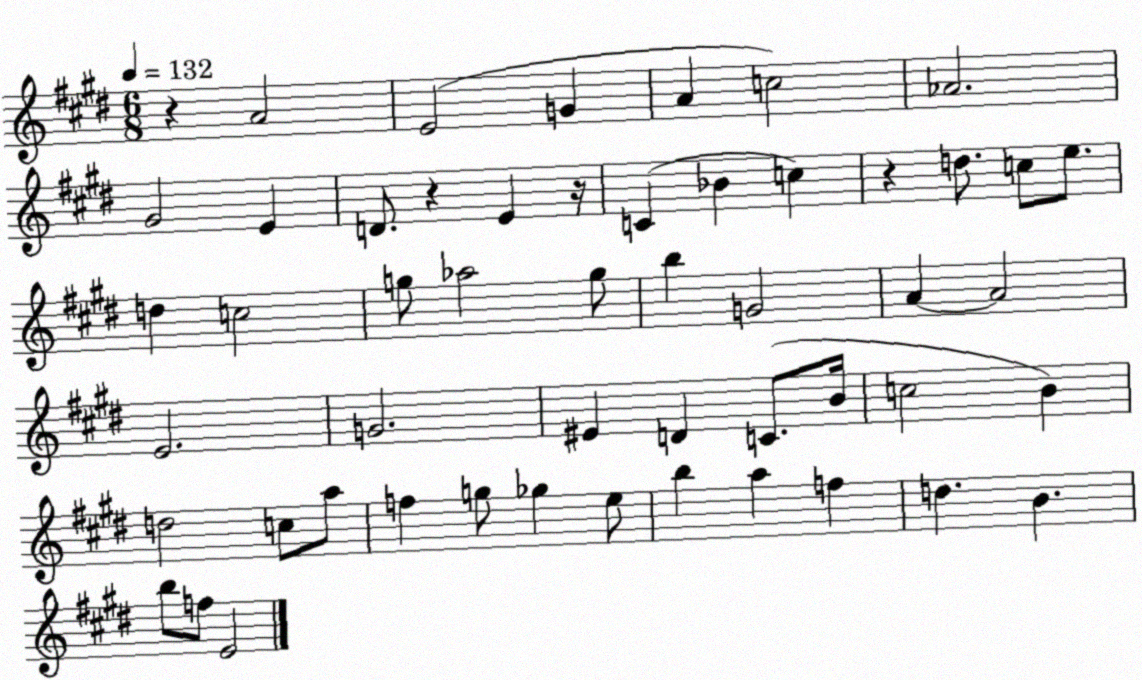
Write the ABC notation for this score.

X:1
T:
M:6/8
L:1/8
Q:1/4=132
K:E
z2 A4 | (E4 =G2 | A2 =c4) | _A6 |
G4 E2 | =D3/2 z2 E2 z/2 | (=C2 _B2 =c2) | z2 =d3/2 =c e3/2 |
=d2 =c4 | =g _a4 =g | b2 =G4 | A2- A4 |
E6 | =G6 | ^E2 =D2 (=C3/2 B/2 | =c4 B2) |
=d4 =c a | =f2 =g _g2 e | b2 a2 =f2 | =d3 B3 |
b =f E4 |]